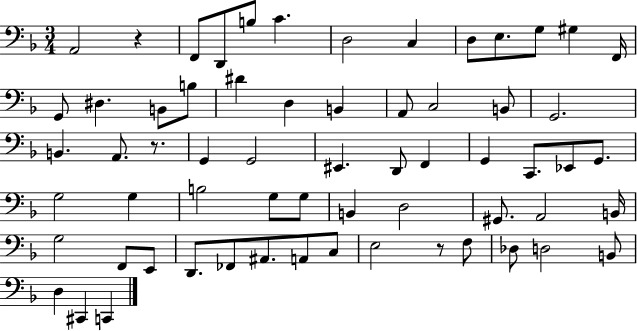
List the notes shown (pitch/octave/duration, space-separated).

A2/h R/q F2/e D2/e B3/e C4/q. D3/h C3/q D3/e E3/e. G3/e G#3/q F2/s G2/e D#3/q. B2/e B3/e D#4/q D3/q B2/q A2/e C3/h B2/e G2/h. B2/q. A2/e. R/e. G2/q G2/h E#2/q. D2/e F2/q G2/q C2/e. Eb2/e G2/e. G3/h G3/q B3/h G3/e G3/e B2/q D3/h G#2/e. A2/h B2/s G3/h F2/e E2/e D2/e. Fb2/e A#2/e. A2/e C3/e E3/h R/e F3/e Db3/e D3/h B2/e D3/q C#2/q C2/q